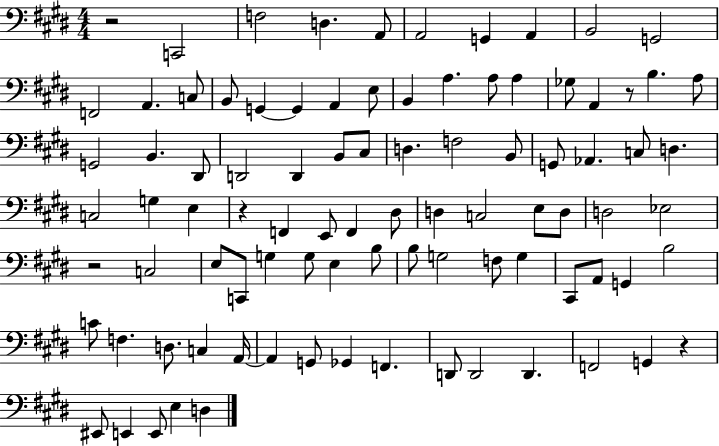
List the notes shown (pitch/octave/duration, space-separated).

R/h C2/h F3/h D3/q. A2/e A2/h G2/q A2/q B2/h G2/h F2/h A2/q. C3/e B2/e G2/q G2/q A2/q E3/e B2/q A3/q. A3/e A3/q Gb3/e A2/q R/e B3/q. A3/e G2/h B2/q. D#2/e D2/h D2/q B2/e C#3/e D3/q. F3/h B2/e G2/e Ab2/q. C3/e D3/q. C3/h G3/q E3/q R/q F2/q E2/e F2/q D#3/e D3/q C3/h E3/e D3/e D3/h Eb3/h R/h C3/h E3/e C2/e G3/q G3/e E3/q B3/e B3/e G3/h F3/e G3/q C#2/e A2/e G2/q B3/h C4/e F3/q. D3/e. C3/q A2/s A2/q G2/e Gb2/q F2/q. D2/e D2/h D2/q. F2/h G2/q R/q E#2/e E2/q E2/e E3/q D3/q